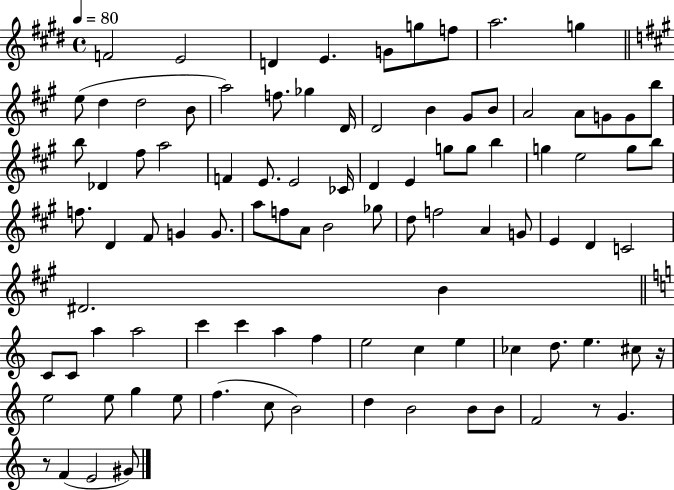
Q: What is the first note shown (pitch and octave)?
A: F4